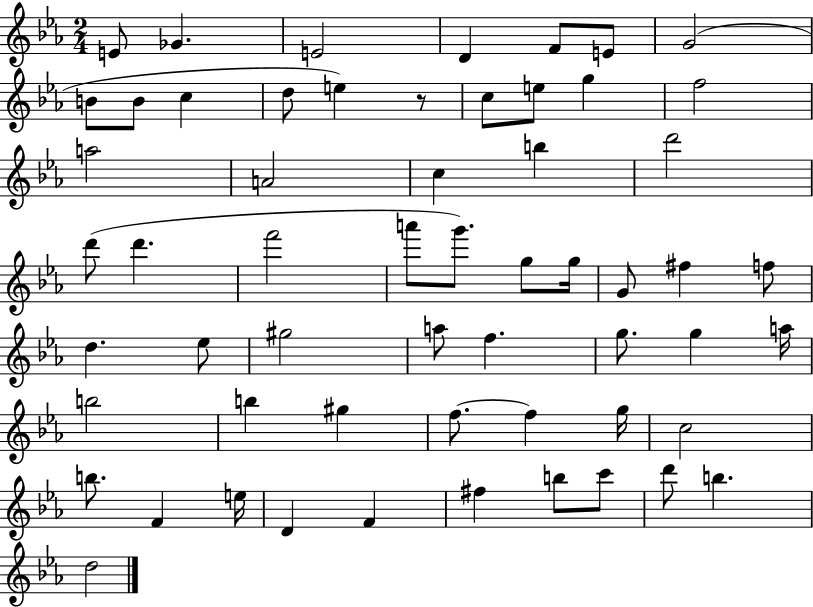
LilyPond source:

{
  \clef treble
  \numericTimeSignature
  \time 2/4
  \key ees \major
  e'8 ges'4. | e'2 | d'4 f'8 e'8 | g'2( | \break b'8 b'8 c''4 | d''8 e''4) r8 | c''8 e''8 g''4 | f''2 | \break a''2 | a'2 | c''4 b''4 | d'''2 | \break d'''8( d'''4. | f'''2 | a'''8 g'''8.) g''8 g''16 | g'8 fis''4 f''8 | \break d''4. ees''8 | gis''2 | a''8 f''4. | g''8. g''4 a''16 | \break b''2 | b''4 gis''4 | f''8.~ f''4 g''16 | c''2 | \break b''8. f'4 e''16 | d'4 f'4 | fis''4 b''8 c'''8 | d'''8 b''4. | \break d''2 | \bar "|."
}